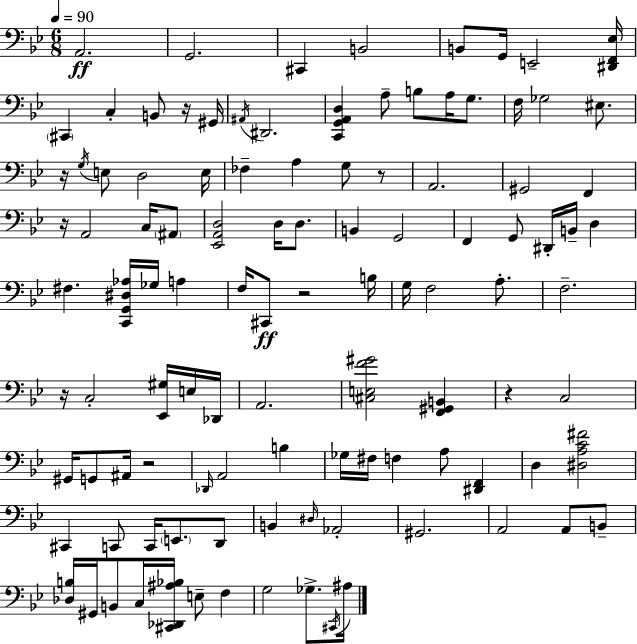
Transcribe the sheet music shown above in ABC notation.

X:1
T:
M:6/8
L:1/8
Q:1/4=90
K:Bb clef=bass
!ff!A,,6 | G,,6 | ^C,,2 =B,,4 | =B,, G,,/2 !tenuto!=E,,4 [^D,,F,,_E,]/2 |
^C,,2 .=C,2 =B,, z/2 ^G,,/2 | {/^A,,/2} ^D,,6 | [C,,G,,A,,D,]2 !tenuto!A, =B, A,/2 G,3/2 | F,/2 _G,4 ^E,3/2 |
z/2 {/G,/2} =E, D,4 =E,/2 | !tenuto!_F,2 A,2 G, z | A,,6 | ^G,,4 F,,2 |
z/2 A,,4 C,/2 ^A,, | [E,,A,,D,]4 D,/2 D,3/2 | =B,,2 G,,4 | F,,2 G,, .^D,,/2 !tenuto!=B,,/2 =D,2 |
^F,3 [C,,G,,^D,_A,]/2 _G,/2 =A,2 | F,/2 !ff!^C,, z4 =B,/2 | G,/2 F,4 .A,3/2 | !tenuto!F,6 |
z/2 .C,4 [E,,^G,]/2 =E,/2 _D,,/2 | A,,6 | [^C,=E,F^G]4 [F,,^G,,=B,,]2 | z2 C,4 |
^G,,/2 =G,, ^A,,/2 z4 | {_D,,/2} A,,4 =B,2 | _G,/2 ^F,/2 =F,2 A, [^D,,=F,,]2 | D,2 [^D,A,C^F]4 |
^C,,2 =C,, =C,,/2 =E,,3/2 D,, | =B,,2 {^D,/2} ._A,,4 | ^G,,6 | A,,4 A,, !tenuto!=B,, |
[_D,=B,]/2 ^G,,/2 =B,, C,/2 [^C,,_D,,^A,_B,]/2 !tenuto!=E, F,2 | G,4 !accent!_G,3/2 {/^C,,/2} ^A,/2 |]